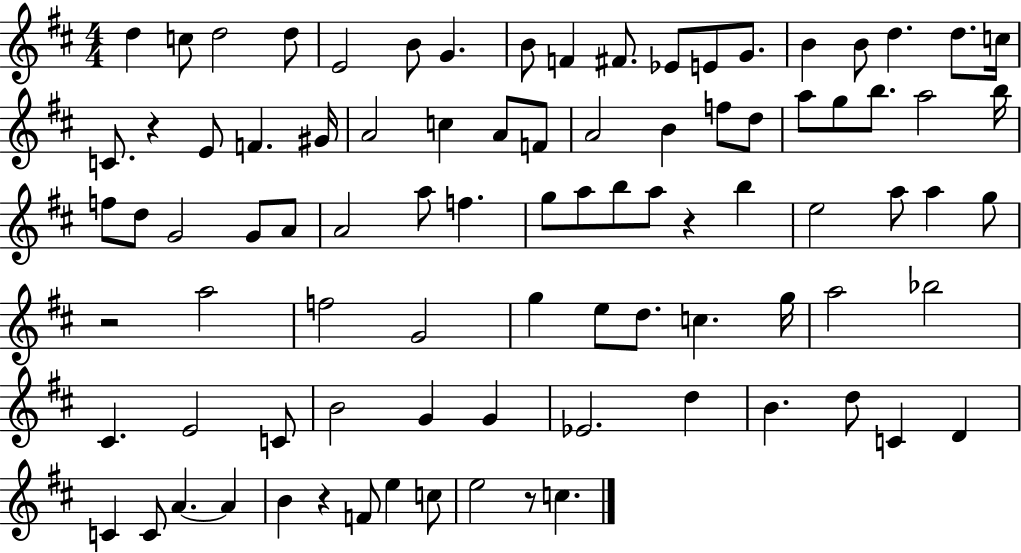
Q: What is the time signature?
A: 4/4